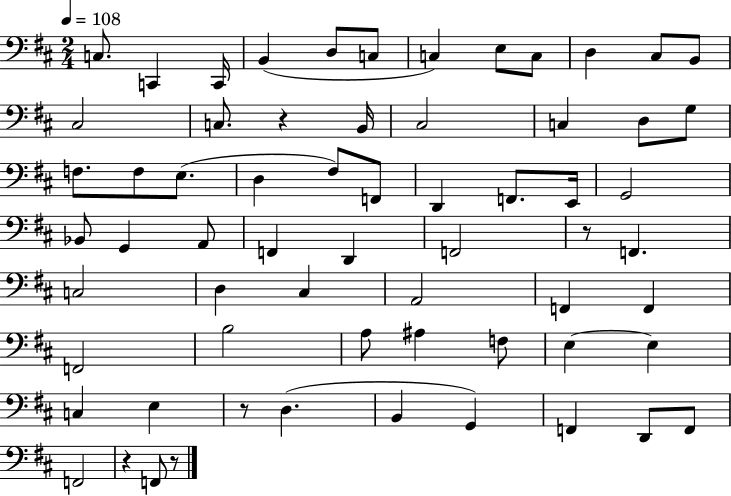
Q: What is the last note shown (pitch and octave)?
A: F2